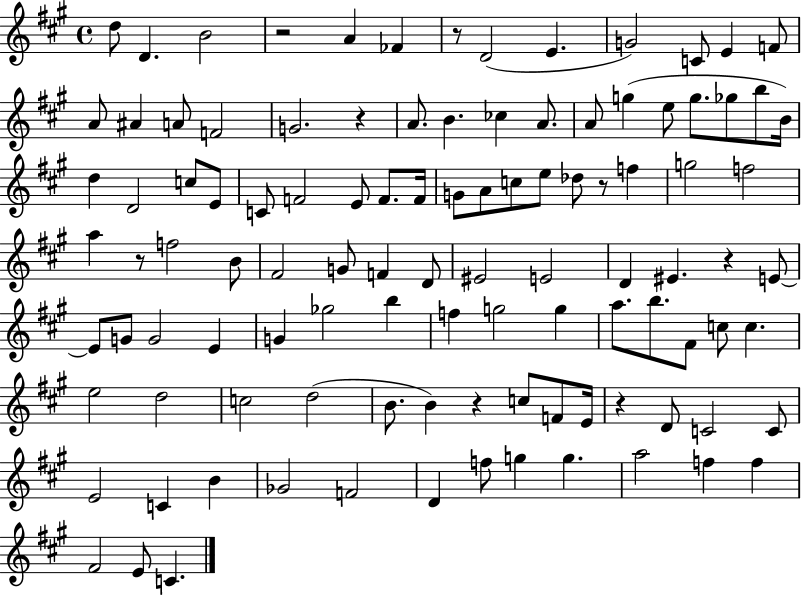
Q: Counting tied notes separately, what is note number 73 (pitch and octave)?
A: D5